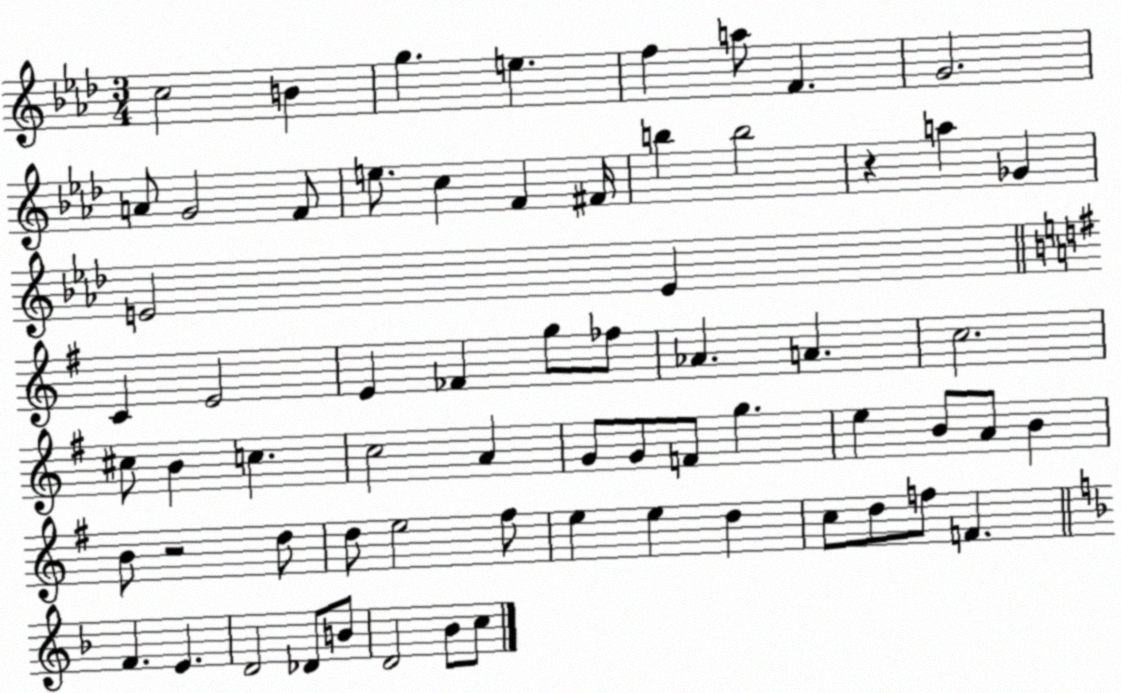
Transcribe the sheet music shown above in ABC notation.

X:1
T:
M:3/4
L:1/8
K:Ab
c4 =B2 | g3 =e3 | f2 =a F3 | G6 |
=A G4 F | =e3/2 c2 F2 ^F/2 | =b2 =b4 | z2 =a2 _G2 |
=E4 =E2 ||
K:G
C2 E4 | E2 _F2 g _f | _A3 =A3 | c6 |
^c B2 =c3 | c4 A2 | G G =F g3 | e2 B A B2 |
B z4 d | d e4 f | e2 e2 d2 | c d =f =F3 ||
K:Dm
F3 E3 | D4 _D =B | D4 B c |]